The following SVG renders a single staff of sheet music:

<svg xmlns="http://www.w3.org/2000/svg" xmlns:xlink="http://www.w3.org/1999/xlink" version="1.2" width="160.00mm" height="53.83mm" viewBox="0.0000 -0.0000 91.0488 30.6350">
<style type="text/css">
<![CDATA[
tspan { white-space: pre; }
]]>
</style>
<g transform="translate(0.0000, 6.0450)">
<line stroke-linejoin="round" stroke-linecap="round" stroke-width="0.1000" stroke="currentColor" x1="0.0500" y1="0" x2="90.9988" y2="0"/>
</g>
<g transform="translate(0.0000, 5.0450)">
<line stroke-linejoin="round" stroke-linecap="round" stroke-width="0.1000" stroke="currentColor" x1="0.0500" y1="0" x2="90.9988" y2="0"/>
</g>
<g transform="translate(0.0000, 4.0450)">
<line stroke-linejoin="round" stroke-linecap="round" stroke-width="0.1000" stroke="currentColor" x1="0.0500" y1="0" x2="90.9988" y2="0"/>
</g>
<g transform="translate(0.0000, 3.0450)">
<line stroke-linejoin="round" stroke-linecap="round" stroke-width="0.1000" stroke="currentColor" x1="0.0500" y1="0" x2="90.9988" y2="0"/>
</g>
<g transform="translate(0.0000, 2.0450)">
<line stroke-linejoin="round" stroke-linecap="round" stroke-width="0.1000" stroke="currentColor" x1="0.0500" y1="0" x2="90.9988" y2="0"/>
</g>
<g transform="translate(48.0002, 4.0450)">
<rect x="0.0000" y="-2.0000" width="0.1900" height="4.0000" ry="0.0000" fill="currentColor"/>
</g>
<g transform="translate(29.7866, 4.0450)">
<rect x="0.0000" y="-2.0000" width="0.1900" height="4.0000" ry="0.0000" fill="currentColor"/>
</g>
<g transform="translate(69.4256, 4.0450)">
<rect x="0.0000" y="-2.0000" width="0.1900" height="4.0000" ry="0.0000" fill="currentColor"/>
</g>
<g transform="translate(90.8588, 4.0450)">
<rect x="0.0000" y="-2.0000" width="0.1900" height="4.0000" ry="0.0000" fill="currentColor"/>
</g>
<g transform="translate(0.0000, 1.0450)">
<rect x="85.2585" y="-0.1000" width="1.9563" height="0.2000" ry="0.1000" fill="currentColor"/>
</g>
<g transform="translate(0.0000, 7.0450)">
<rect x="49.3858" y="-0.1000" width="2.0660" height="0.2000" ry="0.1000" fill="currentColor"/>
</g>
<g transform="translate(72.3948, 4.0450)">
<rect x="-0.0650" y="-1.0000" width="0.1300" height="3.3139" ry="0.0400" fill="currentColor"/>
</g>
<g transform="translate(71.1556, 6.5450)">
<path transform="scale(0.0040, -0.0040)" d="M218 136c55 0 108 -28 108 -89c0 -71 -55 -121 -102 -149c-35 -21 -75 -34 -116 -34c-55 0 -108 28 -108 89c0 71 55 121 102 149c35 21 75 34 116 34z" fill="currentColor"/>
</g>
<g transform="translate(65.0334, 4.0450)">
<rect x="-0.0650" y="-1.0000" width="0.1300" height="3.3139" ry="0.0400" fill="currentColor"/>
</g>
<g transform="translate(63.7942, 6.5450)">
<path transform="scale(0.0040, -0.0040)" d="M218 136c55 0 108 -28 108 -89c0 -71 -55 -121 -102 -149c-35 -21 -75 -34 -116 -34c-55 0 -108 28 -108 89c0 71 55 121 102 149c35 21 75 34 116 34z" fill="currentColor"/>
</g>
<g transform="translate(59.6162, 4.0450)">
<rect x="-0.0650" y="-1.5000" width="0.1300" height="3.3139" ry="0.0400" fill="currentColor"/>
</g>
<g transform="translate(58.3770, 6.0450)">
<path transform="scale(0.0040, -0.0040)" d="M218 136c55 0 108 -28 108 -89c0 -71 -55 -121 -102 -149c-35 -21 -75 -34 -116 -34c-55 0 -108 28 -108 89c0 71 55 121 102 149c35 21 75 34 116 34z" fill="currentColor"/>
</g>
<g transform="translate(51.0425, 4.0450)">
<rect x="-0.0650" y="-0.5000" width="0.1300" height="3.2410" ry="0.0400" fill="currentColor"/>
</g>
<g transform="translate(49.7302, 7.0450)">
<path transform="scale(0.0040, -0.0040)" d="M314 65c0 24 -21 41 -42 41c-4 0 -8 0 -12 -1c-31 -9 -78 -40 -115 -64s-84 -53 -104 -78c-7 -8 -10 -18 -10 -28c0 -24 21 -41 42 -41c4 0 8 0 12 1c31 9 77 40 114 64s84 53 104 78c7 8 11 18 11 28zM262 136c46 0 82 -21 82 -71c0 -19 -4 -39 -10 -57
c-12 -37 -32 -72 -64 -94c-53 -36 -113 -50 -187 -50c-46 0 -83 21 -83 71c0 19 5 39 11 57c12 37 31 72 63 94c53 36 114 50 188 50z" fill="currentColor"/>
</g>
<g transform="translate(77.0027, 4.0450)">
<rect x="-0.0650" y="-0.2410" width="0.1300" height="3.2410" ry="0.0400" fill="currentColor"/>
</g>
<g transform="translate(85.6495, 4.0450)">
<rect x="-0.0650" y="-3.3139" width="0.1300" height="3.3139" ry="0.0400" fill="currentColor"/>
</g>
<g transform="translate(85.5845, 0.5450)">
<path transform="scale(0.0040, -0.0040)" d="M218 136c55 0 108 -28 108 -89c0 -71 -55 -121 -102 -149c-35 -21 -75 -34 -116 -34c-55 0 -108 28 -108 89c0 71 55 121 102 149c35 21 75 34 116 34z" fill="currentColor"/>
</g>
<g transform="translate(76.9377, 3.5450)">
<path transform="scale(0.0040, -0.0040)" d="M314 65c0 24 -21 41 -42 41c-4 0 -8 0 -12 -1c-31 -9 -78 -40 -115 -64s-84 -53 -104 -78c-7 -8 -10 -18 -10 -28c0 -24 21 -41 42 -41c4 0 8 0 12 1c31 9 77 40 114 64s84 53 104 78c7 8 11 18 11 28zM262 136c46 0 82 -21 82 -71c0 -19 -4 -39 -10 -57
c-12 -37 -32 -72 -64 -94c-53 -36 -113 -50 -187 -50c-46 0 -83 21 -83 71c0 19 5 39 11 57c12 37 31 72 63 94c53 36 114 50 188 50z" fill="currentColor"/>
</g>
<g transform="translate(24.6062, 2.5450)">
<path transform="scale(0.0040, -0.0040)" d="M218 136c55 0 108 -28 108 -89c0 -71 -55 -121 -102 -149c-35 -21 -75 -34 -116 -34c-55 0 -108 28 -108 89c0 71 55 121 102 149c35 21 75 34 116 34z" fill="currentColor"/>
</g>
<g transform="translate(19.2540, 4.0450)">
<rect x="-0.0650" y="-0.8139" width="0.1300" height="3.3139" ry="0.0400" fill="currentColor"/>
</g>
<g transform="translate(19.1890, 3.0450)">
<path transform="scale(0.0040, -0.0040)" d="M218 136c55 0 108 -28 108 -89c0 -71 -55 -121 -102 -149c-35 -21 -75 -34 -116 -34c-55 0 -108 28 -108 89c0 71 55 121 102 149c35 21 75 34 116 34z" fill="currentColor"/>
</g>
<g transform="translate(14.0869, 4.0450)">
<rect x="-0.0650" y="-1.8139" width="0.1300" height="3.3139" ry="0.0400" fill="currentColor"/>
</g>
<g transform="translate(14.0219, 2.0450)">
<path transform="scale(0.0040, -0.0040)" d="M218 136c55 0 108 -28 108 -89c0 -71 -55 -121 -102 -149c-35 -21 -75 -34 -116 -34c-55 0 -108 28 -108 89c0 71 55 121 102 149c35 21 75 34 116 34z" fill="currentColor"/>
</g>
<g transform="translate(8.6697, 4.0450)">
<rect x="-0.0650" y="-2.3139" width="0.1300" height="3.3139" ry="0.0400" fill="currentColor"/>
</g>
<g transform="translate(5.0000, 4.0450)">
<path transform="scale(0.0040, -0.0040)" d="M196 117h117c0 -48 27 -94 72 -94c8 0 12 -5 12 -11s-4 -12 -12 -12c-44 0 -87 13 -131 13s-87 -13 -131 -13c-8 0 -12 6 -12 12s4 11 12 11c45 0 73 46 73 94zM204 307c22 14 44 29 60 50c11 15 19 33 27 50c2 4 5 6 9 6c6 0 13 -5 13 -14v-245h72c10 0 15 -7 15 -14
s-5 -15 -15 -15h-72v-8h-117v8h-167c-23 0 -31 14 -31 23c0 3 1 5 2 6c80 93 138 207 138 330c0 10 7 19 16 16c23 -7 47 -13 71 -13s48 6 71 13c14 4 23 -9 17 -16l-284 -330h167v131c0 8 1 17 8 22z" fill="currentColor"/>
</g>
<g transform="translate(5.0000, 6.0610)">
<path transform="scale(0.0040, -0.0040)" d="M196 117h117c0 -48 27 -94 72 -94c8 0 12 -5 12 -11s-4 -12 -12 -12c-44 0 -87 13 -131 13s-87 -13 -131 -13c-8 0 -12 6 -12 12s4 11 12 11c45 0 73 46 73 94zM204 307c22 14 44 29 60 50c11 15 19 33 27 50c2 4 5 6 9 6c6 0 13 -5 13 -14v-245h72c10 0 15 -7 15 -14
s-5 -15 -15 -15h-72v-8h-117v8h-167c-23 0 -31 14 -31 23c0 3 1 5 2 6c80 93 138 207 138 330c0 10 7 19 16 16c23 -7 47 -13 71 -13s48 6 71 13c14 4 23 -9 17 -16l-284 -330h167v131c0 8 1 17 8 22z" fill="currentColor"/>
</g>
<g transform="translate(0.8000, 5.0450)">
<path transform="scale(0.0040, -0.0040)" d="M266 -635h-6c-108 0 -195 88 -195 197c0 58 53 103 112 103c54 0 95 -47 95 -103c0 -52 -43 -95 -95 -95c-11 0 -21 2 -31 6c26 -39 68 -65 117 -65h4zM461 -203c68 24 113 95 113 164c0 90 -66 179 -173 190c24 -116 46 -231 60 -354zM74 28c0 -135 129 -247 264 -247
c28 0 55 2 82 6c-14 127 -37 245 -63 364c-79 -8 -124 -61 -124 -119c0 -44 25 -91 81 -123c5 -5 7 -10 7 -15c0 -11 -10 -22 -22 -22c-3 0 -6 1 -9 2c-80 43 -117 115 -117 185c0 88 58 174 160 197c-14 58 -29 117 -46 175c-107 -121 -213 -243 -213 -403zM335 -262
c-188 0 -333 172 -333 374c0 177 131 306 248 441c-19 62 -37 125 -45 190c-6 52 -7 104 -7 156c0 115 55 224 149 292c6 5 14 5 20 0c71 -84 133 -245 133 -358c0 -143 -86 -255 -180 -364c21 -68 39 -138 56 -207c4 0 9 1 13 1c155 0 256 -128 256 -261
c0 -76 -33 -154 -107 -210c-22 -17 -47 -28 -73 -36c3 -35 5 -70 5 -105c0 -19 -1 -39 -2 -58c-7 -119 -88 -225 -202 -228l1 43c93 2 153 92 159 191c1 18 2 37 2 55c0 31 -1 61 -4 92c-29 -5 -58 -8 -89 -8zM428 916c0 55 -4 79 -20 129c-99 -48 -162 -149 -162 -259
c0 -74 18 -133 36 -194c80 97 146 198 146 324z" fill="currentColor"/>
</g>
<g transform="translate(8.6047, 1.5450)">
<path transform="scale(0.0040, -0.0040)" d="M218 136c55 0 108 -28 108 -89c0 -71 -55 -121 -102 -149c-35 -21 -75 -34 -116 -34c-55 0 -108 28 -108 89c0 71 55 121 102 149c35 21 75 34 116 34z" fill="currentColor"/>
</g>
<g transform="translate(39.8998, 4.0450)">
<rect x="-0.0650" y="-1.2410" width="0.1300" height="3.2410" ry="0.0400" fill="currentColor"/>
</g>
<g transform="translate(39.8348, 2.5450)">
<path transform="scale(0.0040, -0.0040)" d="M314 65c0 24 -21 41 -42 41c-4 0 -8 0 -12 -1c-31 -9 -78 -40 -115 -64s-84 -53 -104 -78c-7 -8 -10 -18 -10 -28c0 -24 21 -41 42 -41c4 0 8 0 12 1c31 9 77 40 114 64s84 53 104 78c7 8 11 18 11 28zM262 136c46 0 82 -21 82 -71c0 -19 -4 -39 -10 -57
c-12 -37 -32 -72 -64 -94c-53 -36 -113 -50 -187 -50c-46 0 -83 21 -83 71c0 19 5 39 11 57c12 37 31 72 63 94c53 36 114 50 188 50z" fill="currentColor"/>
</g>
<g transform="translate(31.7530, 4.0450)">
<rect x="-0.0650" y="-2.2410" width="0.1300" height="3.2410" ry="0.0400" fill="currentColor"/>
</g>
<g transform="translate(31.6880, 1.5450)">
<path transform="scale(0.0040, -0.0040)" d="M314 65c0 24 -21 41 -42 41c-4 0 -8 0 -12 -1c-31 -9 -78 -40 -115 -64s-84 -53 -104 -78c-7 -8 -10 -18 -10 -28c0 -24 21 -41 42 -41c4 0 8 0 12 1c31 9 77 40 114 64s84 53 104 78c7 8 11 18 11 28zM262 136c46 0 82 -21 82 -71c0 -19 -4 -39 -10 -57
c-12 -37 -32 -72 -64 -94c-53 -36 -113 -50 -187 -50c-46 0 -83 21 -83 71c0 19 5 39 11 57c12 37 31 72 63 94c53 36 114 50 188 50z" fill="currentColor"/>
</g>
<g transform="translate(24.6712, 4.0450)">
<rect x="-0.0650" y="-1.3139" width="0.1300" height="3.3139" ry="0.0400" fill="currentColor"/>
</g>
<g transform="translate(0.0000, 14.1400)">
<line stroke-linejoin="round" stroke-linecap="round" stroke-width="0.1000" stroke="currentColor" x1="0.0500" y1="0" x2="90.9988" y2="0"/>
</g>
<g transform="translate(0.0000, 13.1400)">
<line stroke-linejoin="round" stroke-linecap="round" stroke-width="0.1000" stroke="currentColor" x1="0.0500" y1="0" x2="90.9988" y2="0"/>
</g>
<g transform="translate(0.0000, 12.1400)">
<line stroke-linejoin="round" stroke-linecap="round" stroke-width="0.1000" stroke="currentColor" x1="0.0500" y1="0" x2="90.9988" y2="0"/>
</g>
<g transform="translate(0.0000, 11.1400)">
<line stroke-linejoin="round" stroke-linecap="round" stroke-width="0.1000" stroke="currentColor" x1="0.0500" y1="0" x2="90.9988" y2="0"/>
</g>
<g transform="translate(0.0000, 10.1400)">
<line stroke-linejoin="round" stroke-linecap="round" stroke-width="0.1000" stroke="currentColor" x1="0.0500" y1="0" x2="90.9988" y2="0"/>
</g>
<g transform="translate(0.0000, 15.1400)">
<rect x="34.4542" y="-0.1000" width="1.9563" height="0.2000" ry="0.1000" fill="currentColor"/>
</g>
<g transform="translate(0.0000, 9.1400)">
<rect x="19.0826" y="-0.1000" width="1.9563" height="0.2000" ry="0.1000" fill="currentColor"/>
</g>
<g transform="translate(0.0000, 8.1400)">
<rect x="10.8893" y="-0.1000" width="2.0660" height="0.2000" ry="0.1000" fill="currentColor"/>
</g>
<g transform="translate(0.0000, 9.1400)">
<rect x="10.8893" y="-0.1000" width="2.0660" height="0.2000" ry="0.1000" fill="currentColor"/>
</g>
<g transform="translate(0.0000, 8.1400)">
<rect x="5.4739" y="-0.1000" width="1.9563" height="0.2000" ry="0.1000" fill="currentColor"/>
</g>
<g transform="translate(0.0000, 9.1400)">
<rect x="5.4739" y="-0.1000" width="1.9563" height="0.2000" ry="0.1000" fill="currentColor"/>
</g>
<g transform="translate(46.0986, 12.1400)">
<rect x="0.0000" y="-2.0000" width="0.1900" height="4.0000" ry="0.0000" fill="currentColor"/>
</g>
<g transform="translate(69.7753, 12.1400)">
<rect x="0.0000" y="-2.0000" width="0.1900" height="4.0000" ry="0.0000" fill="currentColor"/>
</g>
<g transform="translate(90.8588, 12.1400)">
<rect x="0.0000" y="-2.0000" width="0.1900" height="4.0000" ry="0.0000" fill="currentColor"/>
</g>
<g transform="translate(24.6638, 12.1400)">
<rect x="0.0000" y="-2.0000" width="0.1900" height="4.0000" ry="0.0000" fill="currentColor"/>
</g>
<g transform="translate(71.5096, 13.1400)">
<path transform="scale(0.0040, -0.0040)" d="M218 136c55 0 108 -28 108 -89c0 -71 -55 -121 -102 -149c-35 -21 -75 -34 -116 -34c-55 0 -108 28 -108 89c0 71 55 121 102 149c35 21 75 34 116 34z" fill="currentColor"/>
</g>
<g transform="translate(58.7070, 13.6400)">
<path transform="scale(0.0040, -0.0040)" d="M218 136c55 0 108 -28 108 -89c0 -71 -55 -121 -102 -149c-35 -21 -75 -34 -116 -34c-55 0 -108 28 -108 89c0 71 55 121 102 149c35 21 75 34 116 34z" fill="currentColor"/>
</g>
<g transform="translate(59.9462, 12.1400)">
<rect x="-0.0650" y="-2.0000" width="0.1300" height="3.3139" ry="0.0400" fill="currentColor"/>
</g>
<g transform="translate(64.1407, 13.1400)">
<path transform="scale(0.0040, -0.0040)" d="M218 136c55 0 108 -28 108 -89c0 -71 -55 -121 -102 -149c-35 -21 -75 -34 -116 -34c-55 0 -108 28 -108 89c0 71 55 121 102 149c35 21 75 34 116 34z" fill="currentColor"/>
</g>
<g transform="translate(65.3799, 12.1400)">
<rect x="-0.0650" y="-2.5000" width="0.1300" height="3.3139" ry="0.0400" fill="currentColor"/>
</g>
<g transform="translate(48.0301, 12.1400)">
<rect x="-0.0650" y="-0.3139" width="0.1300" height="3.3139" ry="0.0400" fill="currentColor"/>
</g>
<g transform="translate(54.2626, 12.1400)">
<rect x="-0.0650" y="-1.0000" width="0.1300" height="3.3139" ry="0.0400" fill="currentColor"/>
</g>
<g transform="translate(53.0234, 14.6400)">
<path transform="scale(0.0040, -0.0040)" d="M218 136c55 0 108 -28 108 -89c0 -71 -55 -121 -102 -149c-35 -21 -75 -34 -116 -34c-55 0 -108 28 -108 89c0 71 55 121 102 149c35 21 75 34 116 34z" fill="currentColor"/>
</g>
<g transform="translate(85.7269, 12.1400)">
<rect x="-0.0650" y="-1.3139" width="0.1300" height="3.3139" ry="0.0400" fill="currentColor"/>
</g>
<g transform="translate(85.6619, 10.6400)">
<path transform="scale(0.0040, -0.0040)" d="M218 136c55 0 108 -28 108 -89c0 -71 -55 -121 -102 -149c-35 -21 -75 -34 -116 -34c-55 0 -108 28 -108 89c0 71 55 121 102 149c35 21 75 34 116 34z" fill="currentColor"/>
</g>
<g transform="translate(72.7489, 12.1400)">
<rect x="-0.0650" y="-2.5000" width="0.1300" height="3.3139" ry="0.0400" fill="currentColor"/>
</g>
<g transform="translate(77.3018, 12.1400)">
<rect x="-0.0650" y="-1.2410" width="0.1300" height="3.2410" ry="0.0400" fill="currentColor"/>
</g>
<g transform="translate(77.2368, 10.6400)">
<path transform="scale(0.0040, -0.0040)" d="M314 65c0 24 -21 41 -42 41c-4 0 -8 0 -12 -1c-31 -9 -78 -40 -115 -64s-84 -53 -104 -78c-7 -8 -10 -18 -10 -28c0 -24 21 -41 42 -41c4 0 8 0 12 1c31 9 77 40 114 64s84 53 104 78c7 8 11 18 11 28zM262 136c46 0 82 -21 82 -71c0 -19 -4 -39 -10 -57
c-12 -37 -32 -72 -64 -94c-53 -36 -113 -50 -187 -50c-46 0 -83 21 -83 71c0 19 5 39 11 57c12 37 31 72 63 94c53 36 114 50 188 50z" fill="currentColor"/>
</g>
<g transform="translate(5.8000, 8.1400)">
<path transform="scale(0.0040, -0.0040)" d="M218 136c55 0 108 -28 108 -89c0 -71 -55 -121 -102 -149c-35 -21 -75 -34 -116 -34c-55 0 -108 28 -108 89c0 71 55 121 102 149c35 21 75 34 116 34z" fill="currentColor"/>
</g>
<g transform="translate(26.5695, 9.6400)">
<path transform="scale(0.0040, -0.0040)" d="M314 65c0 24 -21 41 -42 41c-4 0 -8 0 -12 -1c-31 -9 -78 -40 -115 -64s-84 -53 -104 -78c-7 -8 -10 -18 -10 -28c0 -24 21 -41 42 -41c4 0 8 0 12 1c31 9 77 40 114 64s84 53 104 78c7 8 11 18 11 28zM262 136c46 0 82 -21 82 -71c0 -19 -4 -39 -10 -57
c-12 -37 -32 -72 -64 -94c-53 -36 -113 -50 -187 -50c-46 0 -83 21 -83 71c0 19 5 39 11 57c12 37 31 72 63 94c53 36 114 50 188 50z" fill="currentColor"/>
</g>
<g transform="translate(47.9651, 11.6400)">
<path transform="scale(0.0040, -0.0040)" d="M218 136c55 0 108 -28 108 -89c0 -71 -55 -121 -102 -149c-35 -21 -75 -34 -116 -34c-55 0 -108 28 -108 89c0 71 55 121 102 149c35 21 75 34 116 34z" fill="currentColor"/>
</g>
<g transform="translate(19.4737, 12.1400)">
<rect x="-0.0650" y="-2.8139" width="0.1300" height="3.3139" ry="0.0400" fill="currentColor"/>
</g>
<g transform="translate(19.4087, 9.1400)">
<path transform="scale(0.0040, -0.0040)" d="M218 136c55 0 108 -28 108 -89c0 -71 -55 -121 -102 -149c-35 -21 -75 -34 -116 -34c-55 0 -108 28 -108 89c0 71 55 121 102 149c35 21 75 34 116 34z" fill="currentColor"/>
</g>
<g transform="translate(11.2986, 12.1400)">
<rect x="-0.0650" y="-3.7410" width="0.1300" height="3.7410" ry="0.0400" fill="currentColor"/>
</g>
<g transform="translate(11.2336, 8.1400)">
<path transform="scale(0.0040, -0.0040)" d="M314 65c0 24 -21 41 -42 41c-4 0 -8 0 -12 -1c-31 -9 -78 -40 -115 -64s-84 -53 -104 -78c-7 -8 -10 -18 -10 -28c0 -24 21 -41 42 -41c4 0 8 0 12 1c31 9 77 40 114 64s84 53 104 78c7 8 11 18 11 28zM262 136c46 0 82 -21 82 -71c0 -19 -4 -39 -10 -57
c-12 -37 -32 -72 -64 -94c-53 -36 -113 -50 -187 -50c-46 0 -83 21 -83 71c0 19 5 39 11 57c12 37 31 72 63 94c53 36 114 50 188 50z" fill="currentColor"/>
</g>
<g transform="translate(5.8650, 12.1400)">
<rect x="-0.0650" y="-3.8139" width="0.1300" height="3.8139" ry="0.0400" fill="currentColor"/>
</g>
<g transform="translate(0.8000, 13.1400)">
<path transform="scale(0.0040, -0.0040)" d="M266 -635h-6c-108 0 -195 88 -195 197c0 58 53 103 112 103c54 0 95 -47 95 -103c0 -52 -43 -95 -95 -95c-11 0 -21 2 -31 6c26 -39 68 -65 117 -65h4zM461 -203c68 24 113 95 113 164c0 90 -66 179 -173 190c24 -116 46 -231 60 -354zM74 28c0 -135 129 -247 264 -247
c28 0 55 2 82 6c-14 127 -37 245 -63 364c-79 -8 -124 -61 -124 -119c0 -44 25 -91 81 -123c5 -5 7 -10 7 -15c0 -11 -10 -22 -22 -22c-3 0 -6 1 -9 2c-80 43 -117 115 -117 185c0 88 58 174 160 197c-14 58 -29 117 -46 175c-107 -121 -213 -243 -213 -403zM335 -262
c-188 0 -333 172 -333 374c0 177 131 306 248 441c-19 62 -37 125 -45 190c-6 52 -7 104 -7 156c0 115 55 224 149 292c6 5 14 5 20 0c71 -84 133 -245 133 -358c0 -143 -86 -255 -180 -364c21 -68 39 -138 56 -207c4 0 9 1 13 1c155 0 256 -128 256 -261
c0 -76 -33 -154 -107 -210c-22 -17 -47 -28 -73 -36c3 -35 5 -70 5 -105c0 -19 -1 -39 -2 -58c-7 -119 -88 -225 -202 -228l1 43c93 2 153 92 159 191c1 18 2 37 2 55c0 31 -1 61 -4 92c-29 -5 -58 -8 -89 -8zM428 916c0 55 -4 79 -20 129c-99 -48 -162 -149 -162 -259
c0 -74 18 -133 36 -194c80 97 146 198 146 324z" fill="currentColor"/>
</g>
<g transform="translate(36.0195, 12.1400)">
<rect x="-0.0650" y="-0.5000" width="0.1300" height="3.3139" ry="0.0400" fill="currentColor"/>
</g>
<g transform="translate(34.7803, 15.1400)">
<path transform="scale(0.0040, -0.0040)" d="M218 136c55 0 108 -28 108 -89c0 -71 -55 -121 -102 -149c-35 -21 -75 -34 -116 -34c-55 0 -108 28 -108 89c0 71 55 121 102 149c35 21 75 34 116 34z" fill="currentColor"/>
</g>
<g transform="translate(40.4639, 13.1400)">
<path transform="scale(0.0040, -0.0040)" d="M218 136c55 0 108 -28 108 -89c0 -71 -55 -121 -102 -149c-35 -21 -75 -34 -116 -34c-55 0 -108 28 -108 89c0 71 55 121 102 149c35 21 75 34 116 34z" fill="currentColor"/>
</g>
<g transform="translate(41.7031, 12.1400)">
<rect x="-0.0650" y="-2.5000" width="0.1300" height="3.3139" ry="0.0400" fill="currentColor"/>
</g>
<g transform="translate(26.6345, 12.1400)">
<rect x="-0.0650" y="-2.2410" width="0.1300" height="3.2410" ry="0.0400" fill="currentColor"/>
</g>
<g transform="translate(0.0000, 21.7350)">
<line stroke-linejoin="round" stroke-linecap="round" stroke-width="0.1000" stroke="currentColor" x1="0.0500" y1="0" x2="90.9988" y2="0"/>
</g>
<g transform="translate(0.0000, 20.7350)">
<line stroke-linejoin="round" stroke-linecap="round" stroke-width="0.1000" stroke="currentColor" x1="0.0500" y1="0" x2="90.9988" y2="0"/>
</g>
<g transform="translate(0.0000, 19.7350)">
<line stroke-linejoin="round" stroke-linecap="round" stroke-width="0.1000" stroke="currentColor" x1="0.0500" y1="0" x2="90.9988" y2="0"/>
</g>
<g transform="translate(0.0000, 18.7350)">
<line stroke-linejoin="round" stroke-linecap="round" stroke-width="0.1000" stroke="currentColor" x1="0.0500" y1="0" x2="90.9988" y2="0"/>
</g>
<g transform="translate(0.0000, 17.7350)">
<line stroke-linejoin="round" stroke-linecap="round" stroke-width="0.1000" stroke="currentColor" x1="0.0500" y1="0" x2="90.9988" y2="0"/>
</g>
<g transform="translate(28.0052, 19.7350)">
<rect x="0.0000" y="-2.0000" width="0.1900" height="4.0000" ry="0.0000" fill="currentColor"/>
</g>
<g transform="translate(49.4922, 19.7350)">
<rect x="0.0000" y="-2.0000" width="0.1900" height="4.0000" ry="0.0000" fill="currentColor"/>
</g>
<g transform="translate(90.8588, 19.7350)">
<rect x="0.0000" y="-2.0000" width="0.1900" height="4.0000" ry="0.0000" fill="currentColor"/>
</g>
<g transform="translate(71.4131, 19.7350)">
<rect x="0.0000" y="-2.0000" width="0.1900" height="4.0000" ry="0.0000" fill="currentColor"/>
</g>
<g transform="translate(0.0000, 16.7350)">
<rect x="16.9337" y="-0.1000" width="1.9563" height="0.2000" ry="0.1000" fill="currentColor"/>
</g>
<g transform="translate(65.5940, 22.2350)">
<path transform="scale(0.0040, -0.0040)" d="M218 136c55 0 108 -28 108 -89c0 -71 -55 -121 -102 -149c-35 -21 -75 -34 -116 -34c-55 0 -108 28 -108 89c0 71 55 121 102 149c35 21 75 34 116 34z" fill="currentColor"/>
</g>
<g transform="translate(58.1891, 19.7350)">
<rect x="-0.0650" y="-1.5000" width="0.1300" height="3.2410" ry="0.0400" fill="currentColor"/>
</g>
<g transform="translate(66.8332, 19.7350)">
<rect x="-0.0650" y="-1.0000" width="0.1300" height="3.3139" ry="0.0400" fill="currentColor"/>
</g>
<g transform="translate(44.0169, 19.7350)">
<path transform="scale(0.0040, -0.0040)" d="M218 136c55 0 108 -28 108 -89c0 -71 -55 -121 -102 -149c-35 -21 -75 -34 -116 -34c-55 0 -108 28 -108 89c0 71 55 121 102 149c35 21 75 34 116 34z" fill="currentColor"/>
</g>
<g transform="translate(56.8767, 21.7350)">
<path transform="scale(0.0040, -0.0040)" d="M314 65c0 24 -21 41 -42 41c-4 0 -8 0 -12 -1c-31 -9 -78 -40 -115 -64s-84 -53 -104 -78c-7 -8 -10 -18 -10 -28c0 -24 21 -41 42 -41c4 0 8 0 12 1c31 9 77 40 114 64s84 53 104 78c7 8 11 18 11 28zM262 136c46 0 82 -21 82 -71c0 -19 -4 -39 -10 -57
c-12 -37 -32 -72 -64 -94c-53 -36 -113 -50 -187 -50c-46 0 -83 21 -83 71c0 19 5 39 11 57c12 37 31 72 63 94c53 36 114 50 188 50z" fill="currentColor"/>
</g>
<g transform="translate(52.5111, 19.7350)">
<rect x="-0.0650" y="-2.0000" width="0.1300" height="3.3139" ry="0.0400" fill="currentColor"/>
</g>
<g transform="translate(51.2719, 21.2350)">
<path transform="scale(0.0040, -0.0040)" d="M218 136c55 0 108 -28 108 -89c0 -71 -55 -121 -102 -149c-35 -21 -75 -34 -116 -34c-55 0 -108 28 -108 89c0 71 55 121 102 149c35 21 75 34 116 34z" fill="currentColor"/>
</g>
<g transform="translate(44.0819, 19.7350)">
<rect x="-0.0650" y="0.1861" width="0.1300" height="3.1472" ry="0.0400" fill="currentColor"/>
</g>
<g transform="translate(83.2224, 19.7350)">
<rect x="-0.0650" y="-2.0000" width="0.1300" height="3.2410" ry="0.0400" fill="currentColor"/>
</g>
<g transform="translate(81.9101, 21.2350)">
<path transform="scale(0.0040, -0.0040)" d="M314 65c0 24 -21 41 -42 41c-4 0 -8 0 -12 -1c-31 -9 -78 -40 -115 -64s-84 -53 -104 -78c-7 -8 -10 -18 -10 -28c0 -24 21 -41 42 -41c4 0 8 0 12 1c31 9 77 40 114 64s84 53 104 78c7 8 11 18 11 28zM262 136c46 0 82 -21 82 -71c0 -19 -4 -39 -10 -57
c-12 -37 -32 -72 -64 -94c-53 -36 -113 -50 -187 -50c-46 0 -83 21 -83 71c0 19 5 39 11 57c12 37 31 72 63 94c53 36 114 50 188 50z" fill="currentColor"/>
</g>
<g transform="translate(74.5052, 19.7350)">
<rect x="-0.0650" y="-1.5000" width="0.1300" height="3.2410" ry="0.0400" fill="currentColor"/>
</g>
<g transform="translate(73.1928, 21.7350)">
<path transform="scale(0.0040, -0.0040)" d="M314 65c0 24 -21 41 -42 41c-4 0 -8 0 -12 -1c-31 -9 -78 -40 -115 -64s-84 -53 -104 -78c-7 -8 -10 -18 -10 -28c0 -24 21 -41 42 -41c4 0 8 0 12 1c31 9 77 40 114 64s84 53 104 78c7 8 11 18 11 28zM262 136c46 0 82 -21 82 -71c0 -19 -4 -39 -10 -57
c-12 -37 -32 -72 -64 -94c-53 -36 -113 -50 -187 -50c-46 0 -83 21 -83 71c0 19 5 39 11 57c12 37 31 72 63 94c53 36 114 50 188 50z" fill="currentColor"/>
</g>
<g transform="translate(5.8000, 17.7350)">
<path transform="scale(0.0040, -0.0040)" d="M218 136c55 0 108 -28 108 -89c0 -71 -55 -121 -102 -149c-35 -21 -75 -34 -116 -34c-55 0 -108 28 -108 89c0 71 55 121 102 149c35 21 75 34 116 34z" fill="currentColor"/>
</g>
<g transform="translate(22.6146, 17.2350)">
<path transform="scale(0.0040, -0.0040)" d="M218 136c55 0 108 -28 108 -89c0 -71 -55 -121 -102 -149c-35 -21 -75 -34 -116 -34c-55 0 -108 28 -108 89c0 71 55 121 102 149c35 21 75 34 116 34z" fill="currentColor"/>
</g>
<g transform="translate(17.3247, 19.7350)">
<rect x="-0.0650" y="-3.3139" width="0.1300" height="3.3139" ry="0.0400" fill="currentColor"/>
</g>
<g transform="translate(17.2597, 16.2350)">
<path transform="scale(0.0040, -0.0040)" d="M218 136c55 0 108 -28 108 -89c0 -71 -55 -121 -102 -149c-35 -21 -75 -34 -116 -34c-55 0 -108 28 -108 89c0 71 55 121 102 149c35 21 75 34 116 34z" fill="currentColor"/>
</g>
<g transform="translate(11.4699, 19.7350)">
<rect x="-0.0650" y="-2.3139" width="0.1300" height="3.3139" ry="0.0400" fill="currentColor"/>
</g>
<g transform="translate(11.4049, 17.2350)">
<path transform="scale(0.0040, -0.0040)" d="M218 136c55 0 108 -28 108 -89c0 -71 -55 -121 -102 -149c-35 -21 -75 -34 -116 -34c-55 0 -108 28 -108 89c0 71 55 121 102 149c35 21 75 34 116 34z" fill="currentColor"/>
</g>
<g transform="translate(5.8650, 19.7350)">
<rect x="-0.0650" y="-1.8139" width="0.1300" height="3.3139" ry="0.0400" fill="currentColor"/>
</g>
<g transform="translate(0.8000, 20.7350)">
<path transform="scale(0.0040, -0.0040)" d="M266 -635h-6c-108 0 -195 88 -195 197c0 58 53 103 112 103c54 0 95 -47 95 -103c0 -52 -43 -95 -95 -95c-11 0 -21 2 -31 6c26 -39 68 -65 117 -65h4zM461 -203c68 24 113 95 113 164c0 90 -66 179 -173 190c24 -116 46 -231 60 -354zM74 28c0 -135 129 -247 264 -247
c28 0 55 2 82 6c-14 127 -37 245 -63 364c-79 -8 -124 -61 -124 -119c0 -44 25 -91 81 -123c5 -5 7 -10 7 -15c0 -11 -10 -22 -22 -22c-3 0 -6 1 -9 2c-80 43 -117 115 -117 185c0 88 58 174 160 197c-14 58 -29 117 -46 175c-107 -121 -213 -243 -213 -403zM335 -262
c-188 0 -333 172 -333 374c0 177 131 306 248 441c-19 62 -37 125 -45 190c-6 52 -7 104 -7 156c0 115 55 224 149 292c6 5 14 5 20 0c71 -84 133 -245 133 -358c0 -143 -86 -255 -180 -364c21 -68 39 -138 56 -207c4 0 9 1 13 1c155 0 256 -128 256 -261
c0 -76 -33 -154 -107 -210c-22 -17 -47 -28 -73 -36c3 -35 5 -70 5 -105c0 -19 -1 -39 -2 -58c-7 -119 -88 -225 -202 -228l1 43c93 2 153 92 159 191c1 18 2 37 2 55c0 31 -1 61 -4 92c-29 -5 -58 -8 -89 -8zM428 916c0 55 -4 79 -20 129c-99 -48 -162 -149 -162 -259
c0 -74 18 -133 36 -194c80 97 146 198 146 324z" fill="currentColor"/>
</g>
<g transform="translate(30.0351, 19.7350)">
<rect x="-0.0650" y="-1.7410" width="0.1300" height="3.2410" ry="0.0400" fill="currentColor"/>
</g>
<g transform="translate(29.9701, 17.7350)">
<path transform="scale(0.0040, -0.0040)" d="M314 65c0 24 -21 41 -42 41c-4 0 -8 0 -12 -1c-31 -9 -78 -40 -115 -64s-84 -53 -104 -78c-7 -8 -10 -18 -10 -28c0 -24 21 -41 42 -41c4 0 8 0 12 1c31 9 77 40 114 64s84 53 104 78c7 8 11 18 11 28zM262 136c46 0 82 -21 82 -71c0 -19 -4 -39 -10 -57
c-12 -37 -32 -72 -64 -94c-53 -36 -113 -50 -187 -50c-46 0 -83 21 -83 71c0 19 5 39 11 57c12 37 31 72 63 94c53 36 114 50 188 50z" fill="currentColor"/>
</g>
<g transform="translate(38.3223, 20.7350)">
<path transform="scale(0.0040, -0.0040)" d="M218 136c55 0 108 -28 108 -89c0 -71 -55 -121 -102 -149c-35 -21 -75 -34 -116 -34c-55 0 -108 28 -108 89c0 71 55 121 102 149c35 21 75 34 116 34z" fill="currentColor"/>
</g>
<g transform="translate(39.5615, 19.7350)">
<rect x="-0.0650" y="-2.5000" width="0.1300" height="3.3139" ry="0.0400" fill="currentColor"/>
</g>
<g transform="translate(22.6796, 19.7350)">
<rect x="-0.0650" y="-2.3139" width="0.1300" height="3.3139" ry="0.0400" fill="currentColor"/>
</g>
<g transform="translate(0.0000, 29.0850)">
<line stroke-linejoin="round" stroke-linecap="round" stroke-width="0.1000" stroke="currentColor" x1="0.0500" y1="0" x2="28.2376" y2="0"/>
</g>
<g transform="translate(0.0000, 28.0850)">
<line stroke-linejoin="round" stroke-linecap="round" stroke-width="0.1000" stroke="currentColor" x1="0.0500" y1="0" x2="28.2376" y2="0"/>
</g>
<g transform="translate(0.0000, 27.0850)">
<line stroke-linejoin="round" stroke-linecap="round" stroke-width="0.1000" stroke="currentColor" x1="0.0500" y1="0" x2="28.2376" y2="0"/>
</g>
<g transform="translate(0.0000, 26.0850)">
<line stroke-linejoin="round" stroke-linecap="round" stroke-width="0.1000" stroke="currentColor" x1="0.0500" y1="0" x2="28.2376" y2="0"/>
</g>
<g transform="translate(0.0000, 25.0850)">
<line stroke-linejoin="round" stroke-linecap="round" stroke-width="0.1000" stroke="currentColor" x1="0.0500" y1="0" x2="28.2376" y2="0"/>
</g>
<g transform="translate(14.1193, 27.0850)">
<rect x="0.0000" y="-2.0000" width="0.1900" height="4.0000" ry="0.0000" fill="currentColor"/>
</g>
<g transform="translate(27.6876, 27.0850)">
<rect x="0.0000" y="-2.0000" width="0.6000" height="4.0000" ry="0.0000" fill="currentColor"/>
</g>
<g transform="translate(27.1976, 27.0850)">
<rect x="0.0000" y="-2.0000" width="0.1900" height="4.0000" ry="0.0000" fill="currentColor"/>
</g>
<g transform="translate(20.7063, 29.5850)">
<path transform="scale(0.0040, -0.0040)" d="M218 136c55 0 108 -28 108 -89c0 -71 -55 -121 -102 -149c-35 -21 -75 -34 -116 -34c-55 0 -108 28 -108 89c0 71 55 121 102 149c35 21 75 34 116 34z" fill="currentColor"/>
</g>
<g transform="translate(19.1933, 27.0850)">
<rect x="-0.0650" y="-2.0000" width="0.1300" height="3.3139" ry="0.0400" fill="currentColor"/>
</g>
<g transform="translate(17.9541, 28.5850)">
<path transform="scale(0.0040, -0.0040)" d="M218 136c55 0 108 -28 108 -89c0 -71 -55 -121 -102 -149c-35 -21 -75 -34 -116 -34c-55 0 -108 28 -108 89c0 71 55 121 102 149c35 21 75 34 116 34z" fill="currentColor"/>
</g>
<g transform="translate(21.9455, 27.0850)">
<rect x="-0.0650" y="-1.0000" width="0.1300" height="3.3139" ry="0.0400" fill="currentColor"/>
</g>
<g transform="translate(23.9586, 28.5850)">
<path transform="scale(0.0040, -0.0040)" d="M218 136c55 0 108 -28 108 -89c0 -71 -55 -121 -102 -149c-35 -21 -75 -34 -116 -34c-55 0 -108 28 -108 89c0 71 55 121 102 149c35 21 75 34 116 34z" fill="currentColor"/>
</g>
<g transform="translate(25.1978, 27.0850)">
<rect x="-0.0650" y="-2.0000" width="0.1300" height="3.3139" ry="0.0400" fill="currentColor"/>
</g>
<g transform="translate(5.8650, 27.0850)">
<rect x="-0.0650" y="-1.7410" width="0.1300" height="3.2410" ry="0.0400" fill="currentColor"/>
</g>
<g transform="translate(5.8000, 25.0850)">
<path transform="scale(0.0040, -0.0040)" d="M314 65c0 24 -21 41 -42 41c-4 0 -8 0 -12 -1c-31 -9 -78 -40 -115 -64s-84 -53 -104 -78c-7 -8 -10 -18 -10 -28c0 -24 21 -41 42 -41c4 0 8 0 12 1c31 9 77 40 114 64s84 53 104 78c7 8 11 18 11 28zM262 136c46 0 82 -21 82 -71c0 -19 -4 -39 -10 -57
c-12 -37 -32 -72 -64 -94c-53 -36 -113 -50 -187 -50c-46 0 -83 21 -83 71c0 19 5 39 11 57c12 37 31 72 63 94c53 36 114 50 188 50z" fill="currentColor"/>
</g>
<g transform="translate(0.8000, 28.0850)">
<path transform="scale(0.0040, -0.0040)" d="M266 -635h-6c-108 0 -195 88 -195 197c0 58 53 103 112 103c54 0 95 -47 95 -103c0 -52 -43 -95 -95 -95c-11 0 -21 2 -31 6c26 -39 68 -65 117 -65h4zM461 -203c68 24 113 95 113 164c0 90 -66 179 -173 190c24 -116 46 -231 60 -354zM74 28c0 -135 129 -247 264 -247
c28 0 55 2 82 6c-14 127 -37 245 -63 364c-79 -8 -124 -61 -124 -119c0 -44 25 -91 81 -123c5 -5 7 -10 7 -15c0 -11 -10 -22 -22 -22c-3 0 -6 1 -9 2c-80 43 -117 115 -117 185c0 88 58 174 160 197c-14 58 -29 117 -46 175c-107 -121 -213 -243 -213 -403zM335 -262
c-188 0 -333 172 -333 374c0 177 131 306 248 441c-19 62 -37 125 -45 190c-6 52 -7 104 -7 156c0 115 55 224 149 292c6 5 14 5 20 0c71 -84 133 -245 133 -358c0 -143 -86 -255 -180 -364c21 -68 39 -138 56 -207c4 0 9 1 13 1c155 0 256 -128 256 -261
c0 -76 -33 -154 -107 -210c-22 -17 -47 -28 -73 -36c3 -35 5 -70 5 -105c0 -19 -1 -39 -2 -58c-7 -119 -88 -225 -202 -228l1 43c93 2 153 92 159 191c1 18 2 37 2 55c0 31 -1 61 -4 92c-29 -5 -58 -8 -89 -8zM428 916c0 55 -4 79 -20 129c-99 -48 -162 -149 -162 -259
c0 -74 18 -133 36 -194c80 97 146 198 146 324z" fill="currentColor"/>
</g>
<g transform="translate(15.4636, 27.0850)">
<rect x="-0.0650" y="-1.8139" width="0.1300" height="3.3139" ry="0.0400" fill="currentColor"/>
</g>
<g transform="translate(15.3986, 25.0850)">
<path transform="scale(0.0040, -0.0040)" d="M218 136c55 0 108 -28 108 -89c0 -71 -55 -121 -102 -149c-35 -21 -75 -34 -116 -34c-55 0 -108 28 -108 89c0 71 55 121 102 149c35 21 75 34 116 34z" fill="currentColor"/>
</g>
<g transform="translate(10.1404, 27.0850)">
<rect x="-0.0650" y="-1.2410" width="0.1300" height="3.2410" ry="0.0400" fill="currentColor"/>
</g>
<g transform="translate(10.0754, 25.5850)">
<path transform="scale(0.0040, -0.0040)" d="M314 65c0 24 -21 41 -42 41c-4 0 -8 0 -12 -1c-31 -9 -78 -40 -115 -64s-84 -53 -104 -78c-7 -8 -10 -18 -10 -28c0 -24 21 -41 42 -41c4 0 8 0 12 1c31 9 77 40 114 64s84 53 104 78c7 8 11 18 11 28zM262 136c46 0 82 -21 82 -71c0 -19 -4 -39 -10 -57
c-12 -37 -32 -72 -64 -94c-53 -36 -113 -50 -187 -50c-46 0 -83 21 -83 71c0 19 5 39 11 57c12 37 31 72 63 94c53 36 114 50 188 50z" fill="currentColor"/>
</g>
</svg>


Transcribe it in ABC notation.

X:1
T:
M:4/4
L:1/8
K:C
g2 f2 d2 e2 | g4 e4 | C4 E2 D2 | D2 c4 b2 |
c'2 c'4 a2 | g4 C2 G2 | c2 D2 F2 G2 | G2 e4 e2 |
f2 g2 b2 g2 | f4 G2 B2 | F2 E4 D2 | E4 F4 |
f4 e4 | f2 F2 D2 F2 |]